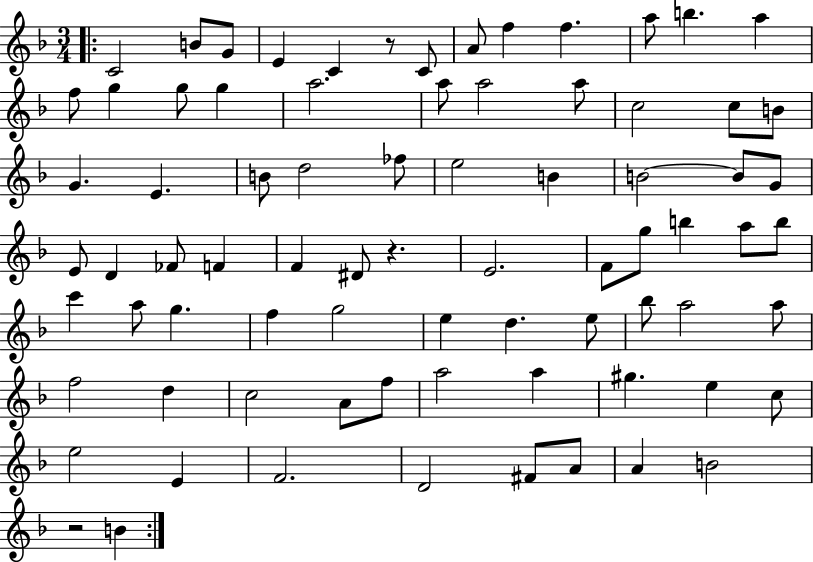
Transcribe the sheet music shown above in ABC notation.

X:1
T:
M:3/4
L:1/8
K:F
|: C4 =B G | E2 C2 z C | A f2 f3 | a =b3 a2 |
f g2 g g2 | a6 | a a4 a | c4 c =B |
G3 E3 | =B d4 _f | e4 =B2 | =B4- =B G |
E D2 _F =F2 | F2 ^D z3 | E6 | F g =b2 a =b |
c'2 a g3 | f2 g4 | e2 d3 e | b a4 a |
f4 d2 | c4 A f | a4 a2 | ^g3 e2 c |
e4 E2 | F6 | D4 ^F A | A2 =B4 |
z4 =B2 :|